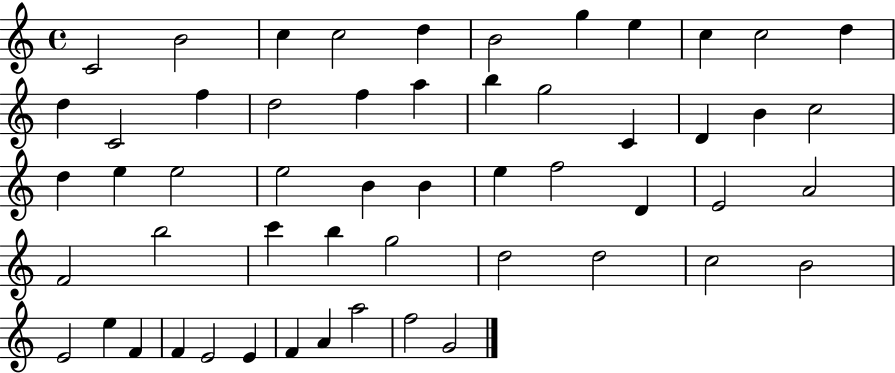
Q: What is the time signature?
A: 4/4